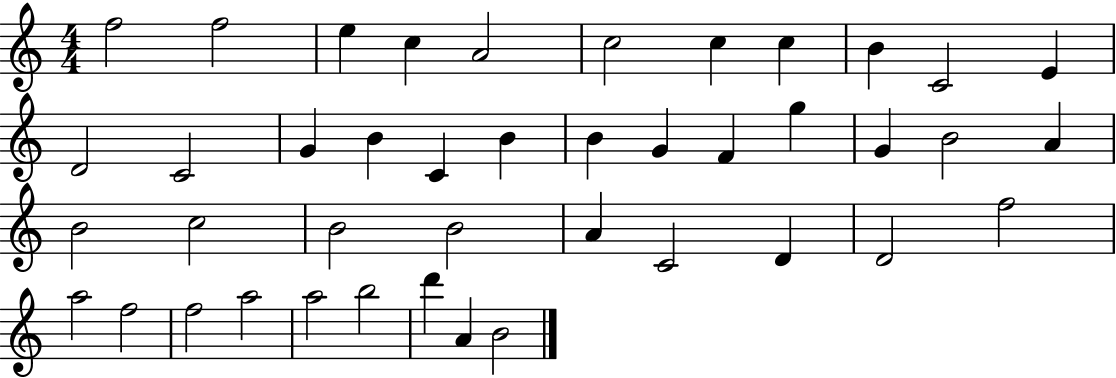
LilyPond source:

{
  \clef treble
  \numericTimeSignature
  \time 4/4
  \key c \major
  f''2 f''2 | e''4 c''4 a'2 | c''2 c''4 c''4 | b'4 c'2 e'4 | \break d'2 c'2 | g'4 b'4 c'4 b'4 | b'4 g'4 f'4 g''4 | g'4 b'2 a'4 | \break b'2 c''2 | b'2 b'2 | a'4 c'2 d'4 | d'2 f''2 | \break a''2 f''2 | f''2 a''2 | a''2 b''2 | d'''4 a'4 b'2 | \break \bar "|."
}